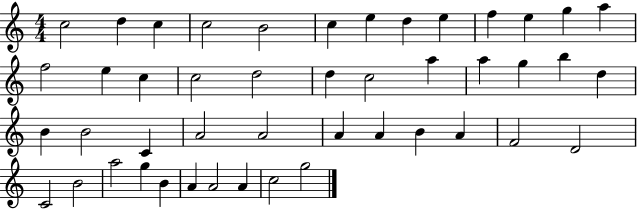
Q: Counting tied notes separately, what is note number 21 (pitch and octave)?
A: A5